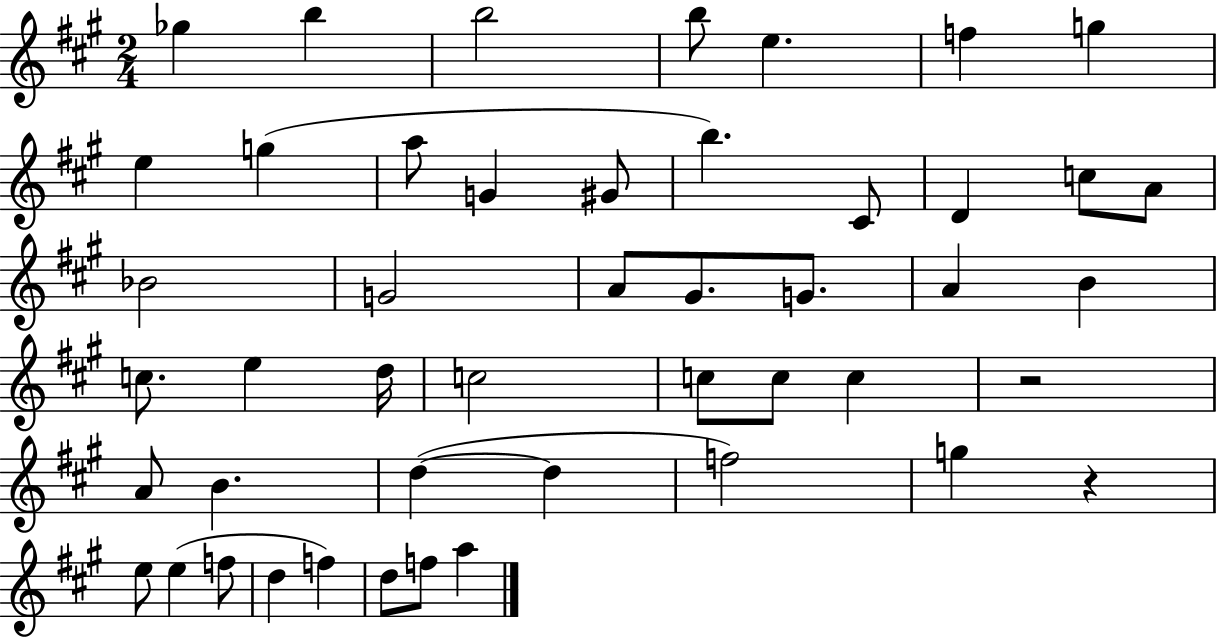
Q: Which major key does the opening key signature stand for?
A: A major